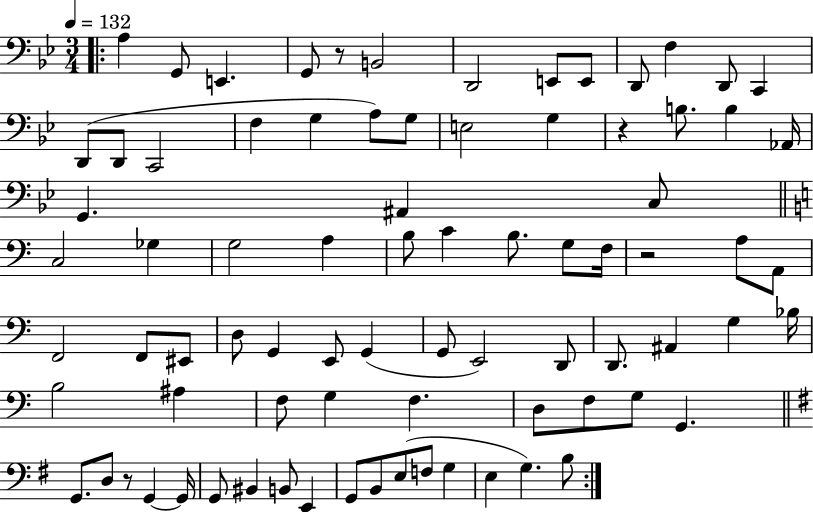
{
  \clef bass
  \numericTimeSignature
  \time 3/4
  \key bes \major
  \tempo 4 = 132
  \repeat volta 2 { \bar ".|:" a4 g,8 e,4. | g,8 r8 b,2 | d,2 e,8 e,8 | d,8 f4 d,8 c,4 | \break d,8( d,8 c,2 | f4 g4 a8) g8 | e2 g4 | r4 b8. b4 aes,16 | \break g,4. ais,4 c8 | \bar "||" \break \key a \minor c2 ges4 | g2 a4 | b8 c'4 b8. g8 f16 | r2 a8 a,8 | \break f,2 f,8 eis,8 | d8 g,4 e,8 g,4( | g,8 e,2) d,8 | d,8. ais,4 g4 bes16 | \break b2 ais4 | f8 g4 f4. | d8 f8 g8 g,4. | \bar "||" \break \key e \minor g,8. d8 r8 g,4~ g,16 | g,8 bis,4 b,8 e,4 | g,8 b,8 e8( f8 g4 | e4 g4.) b8 | \break }
}